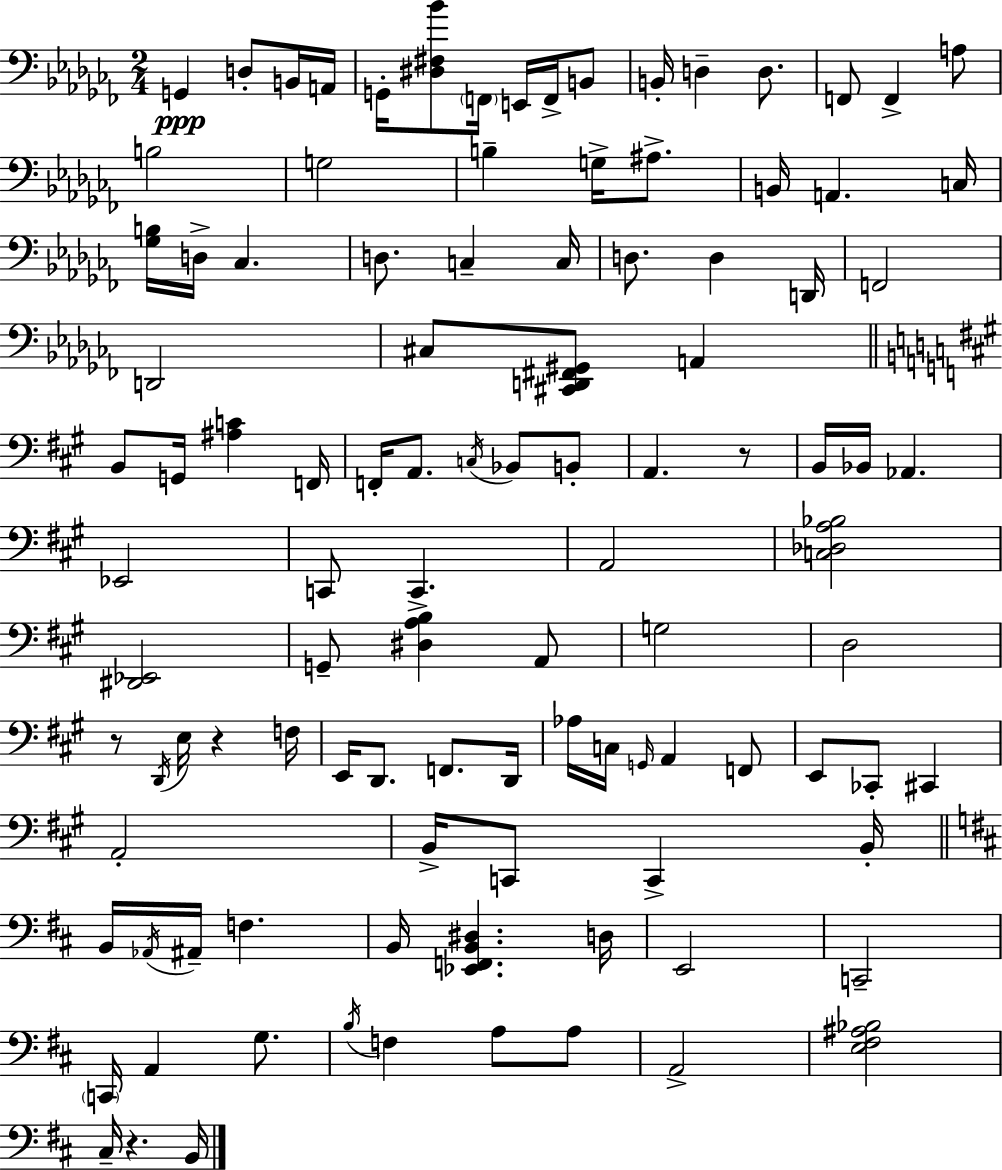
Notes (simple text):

G2/q D3/e B2/s A2/s G2/s [D#3,F#3,Bb4]/e F2/s E2/s F2/s B2/e B2/s D3/q D3/e. F2/e F2/q A3/e B3/h G3/h B3/q G3/s A#3/e. B2/s A2/q. C3/s [Gb3,B3]/s D3/s Cb3/q. D3/e. C3/q C3/s D3/e. D3/q D2/s F2/h D2/h C#3/e [C#2,D2,F#2,G#2]/e A2/q B2/e G2/s [A#3,C4]/q F2/s F2/s A2/e. {C3/s} Bb2/e B2/e A2/q. R/e B2/s Bb2/s Ab2/q. Eb2/h C2/e C2/q. A2/h [C3,Db3,A3,Bb3]/h [D#2,Eb2]/h G2/e [D#3,A3,B3]/q A2/e G3/h D3/h R/e {D2/s} E3/s R/q F3/s E2/s D2/e. F2/e. D2/s Ab3/s C3/s {G2/s} A2/q F2/e E2/e Cb2/e C#2/q A2/h B2/s C2/e C2/q B2/s B2/s {Ab2/s} A#2/s F3/q. B2/s [Eb2,F2,B2,D#3]/q. D3/s E2/h C2/h C2/s A2/q G3/e. {B3/s} F3/q A3/e A3/e A2/h [E3,F#3,A#3,Bb3]/h C#3/s R/q. B2/s